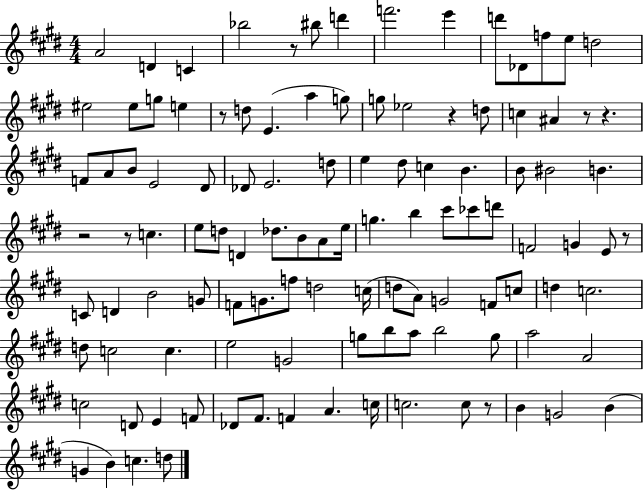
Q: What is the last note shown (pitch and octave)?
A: D5